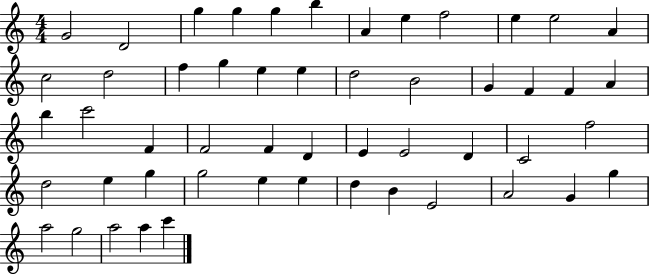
{
  \clef treble
  \numericTimeSignature
  \time 4/4
  \key c \major
  g'2 d'2 | g''4 g''4 g''4 b''4 | a'4 e''4 f''2 | e''4 e''2 a'4 | \break c''2 d''2 | f''4 g''4 e''4 e''4 | d''2 b'2 | g'4 f'4 f'4 a'4 | \break b''4 c'''2 f'4 | f'2 f'4 d'4 | e'4 e'2 d'4 | c'2 f''2 | \break d''2 e''4 g''4 | g''2 e''4 e''4 | d''4 b'4 e'2 | a'2 g'4 g''4 | \break a''2 g''2 | a''2 a''4 c'''4 | \bar "|."
}